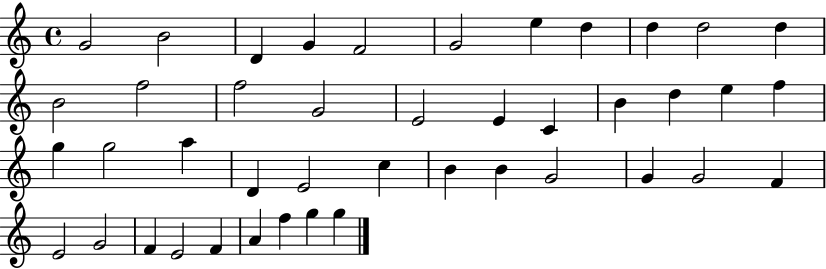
{
  \clef treble
  \time 4/4
  \defaultTimeSignature
  \key c \major
  g'2 b'2 | d'4 g'4 f'2 | g'2 e''4 d''4 | d''4 d''2 d''4 | \break b'2 f''2 | f''2 g'2 | e'2 e'4 c'4 | b'4 d''4 e''4 f''4 | \break g''4 g''2 a''4 | d'4 e'2 c''4 | b'4 b'4 g'2 | g'4 g'2 f'4 | \break e'2 g'2 | f'4 e'2 f'4 | a'4 f''4 g''4 g''4 | \bar "|."
}